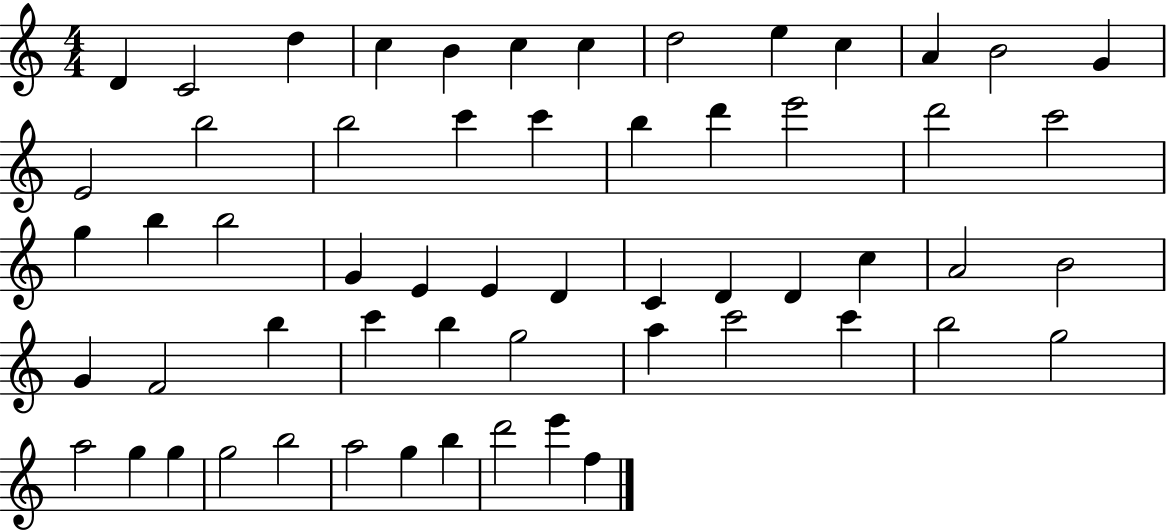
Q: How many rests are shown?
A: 0